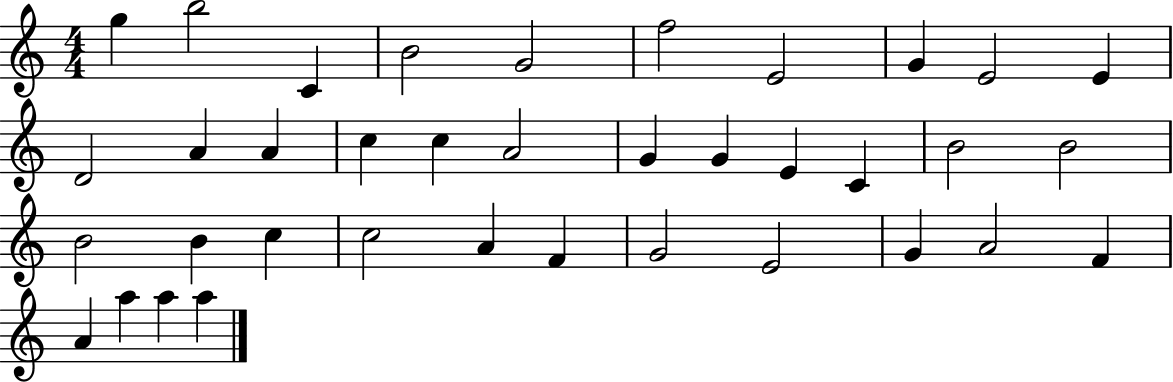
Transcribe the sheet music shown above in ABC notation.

X:1
T:
M:4/4
L:1/8
K:C
g2 b4 C2 | B4 G4 | f4 E4 | G2 E4 E2 |
D4 A2 A2 | c2 c2 A4 | G2 G2 E2 C2 | B4 B4 |
B4 B2 c2 | c4 A2 F2 | G4 E4 | G2 A4 F2 |
A2 a2 a2 a2 |]